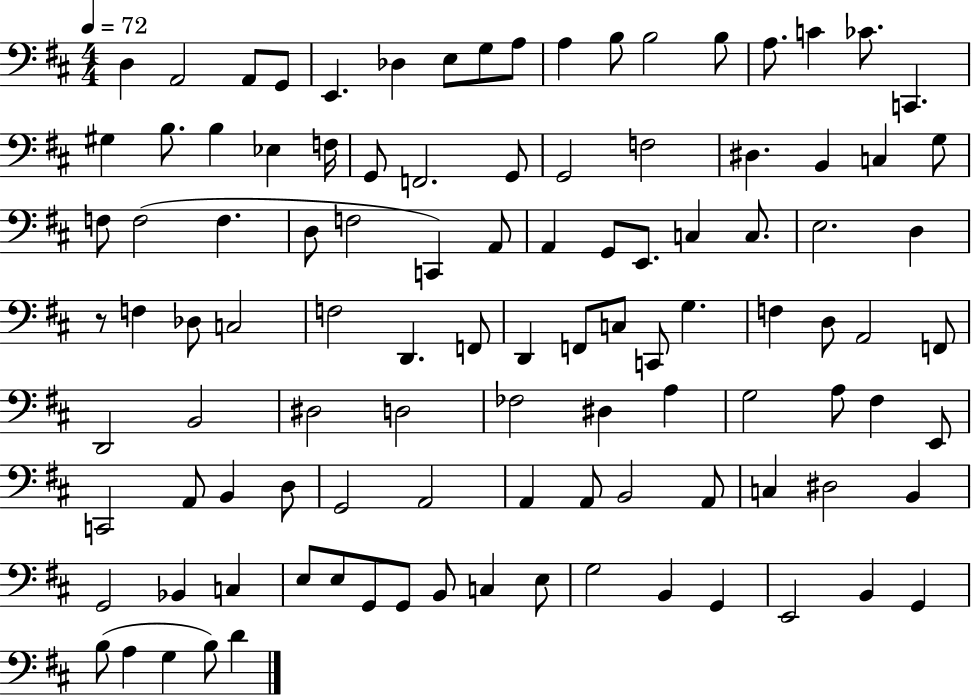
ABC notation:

X:1
T:
M:4/4
L:1/8
Q:1/4=72
K:D clef=bass
D,2 A,,4 A,, G,, | E,,3 _D,2 E, G, A, | A,2 B, B,4 B, | A,3/2 =C2 _C3/2 =C,,3 |
^G,2 B,3/2 B,2 _E,2 =F,/2 | G,, =F,,6 G,, | G,,4 =F,4 | ^D,3 B,,2 =C,2 G, |
=F, (=F,4 =F,3 | D, =F,4 =C,,2) A,, | A,,2 G,, E,,3/2 =C,2 =C,3/2 | E,6 D,2 |
z =F,2 _D, =C,4 | =F,4 D,,3 =F,, | D,,2 =F,, =C, =C,, G,3 | =F,2 D, A,,4 =F,, |
D,,4 B,,4 | ^D,4 =D,4 | _F,4 ^D,2 A,2 | G,4 A, F,2 E,, |
=C,,4 A,, B,,2 D, | G,,4 A,,4 | A,,2 A,, B,,4 A,, | =C,2 ^D,4 B,,2 |
G,,4 _B,,2 =C,2 | E, E, G,, G,, B,, =C,2 E, | G,4 B,,2 G,,2 | E,,4 B,,2 G,,2 |
(B, A,2 G,2 B,) D2 |]